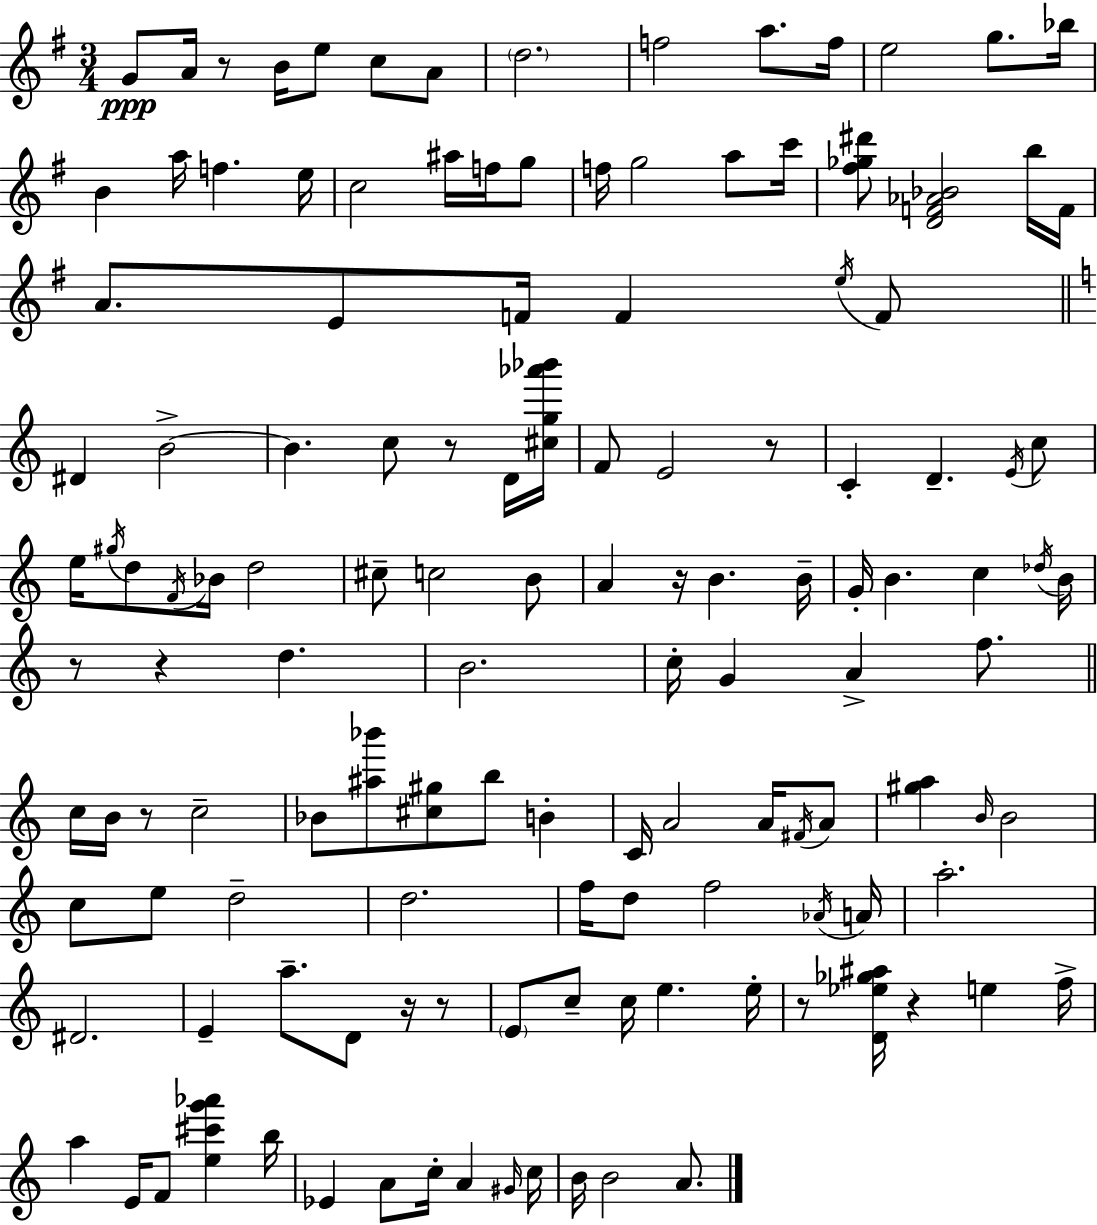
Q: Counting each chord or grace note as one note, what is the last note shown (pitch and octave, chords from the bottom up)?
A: A4